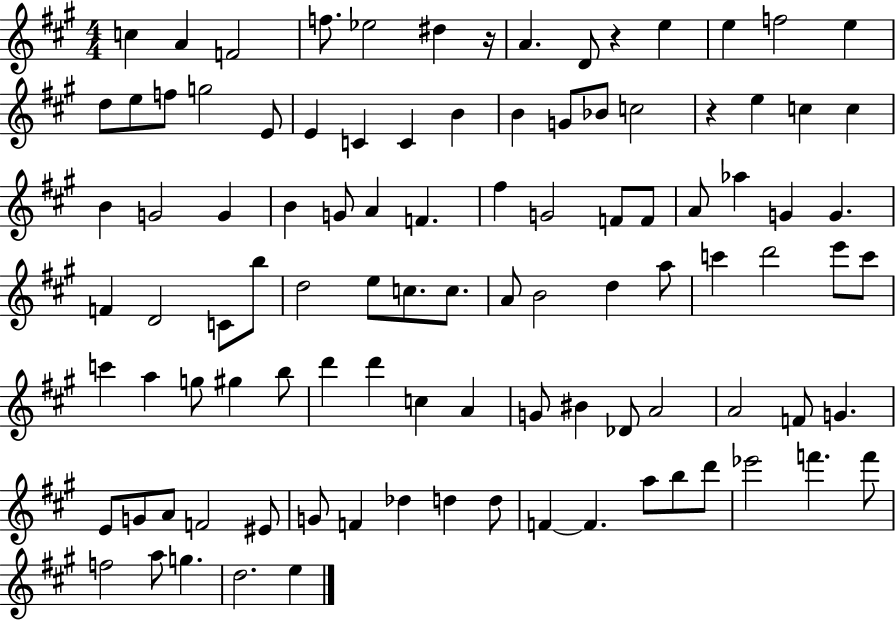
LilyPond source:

{
  \clef treble
  \numericTimeSignature
  \time 4/4
  \key a \major
  c''4 a'4 f'2 | f''8. ees''2 dis''4 r16 | a'4. d'8 r4 e''4 | e''4 f''2 e''4 | \break d''8 e''8 f''8 g''2 e'8 | e'4 c'4 c'4 b'4 | b'4 g'8 bes'8 c''2 | r4 e''4 c''4 c''4 | \break b'4 g'2 g'4 | b'4 g'8 a'4 f'4. | fis''4 g'2 f'8 f'8 | a'8 aes''4 g'4 g'4. | \break f'4 d'2 c'8 b''8 | d''2 e''8 c''8. c''8. | a'8 b'2 d''4 a''8 | c'''4 d'''2 e'''8 c'''8 | \break c'''4 a''4 g''8 gis''4 b''8 | d'''4 d'''4 c''4 a'4 | g'8 bis'4 des'8 a'2 | a'2 f'8 g'4. | \break e'8 g'8 a'8 f'2 eis'8 | g'8 f'4 des''4 d''4 d''8 | f'4~ f'4. a''8 b''8 d'''8 | ees'''2 f'''4. f'''8 | \break f''2 a''8 g''4. | d''2. e''4 | \bar "|."
}